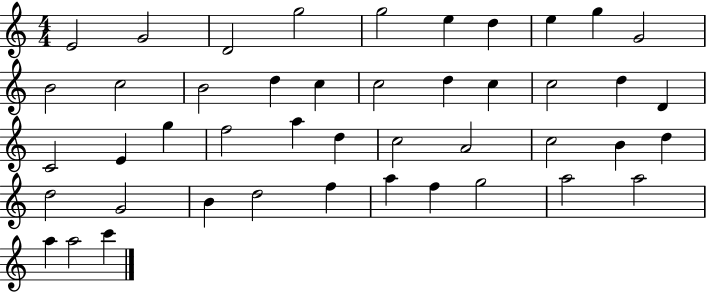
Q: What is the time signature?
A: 4/4